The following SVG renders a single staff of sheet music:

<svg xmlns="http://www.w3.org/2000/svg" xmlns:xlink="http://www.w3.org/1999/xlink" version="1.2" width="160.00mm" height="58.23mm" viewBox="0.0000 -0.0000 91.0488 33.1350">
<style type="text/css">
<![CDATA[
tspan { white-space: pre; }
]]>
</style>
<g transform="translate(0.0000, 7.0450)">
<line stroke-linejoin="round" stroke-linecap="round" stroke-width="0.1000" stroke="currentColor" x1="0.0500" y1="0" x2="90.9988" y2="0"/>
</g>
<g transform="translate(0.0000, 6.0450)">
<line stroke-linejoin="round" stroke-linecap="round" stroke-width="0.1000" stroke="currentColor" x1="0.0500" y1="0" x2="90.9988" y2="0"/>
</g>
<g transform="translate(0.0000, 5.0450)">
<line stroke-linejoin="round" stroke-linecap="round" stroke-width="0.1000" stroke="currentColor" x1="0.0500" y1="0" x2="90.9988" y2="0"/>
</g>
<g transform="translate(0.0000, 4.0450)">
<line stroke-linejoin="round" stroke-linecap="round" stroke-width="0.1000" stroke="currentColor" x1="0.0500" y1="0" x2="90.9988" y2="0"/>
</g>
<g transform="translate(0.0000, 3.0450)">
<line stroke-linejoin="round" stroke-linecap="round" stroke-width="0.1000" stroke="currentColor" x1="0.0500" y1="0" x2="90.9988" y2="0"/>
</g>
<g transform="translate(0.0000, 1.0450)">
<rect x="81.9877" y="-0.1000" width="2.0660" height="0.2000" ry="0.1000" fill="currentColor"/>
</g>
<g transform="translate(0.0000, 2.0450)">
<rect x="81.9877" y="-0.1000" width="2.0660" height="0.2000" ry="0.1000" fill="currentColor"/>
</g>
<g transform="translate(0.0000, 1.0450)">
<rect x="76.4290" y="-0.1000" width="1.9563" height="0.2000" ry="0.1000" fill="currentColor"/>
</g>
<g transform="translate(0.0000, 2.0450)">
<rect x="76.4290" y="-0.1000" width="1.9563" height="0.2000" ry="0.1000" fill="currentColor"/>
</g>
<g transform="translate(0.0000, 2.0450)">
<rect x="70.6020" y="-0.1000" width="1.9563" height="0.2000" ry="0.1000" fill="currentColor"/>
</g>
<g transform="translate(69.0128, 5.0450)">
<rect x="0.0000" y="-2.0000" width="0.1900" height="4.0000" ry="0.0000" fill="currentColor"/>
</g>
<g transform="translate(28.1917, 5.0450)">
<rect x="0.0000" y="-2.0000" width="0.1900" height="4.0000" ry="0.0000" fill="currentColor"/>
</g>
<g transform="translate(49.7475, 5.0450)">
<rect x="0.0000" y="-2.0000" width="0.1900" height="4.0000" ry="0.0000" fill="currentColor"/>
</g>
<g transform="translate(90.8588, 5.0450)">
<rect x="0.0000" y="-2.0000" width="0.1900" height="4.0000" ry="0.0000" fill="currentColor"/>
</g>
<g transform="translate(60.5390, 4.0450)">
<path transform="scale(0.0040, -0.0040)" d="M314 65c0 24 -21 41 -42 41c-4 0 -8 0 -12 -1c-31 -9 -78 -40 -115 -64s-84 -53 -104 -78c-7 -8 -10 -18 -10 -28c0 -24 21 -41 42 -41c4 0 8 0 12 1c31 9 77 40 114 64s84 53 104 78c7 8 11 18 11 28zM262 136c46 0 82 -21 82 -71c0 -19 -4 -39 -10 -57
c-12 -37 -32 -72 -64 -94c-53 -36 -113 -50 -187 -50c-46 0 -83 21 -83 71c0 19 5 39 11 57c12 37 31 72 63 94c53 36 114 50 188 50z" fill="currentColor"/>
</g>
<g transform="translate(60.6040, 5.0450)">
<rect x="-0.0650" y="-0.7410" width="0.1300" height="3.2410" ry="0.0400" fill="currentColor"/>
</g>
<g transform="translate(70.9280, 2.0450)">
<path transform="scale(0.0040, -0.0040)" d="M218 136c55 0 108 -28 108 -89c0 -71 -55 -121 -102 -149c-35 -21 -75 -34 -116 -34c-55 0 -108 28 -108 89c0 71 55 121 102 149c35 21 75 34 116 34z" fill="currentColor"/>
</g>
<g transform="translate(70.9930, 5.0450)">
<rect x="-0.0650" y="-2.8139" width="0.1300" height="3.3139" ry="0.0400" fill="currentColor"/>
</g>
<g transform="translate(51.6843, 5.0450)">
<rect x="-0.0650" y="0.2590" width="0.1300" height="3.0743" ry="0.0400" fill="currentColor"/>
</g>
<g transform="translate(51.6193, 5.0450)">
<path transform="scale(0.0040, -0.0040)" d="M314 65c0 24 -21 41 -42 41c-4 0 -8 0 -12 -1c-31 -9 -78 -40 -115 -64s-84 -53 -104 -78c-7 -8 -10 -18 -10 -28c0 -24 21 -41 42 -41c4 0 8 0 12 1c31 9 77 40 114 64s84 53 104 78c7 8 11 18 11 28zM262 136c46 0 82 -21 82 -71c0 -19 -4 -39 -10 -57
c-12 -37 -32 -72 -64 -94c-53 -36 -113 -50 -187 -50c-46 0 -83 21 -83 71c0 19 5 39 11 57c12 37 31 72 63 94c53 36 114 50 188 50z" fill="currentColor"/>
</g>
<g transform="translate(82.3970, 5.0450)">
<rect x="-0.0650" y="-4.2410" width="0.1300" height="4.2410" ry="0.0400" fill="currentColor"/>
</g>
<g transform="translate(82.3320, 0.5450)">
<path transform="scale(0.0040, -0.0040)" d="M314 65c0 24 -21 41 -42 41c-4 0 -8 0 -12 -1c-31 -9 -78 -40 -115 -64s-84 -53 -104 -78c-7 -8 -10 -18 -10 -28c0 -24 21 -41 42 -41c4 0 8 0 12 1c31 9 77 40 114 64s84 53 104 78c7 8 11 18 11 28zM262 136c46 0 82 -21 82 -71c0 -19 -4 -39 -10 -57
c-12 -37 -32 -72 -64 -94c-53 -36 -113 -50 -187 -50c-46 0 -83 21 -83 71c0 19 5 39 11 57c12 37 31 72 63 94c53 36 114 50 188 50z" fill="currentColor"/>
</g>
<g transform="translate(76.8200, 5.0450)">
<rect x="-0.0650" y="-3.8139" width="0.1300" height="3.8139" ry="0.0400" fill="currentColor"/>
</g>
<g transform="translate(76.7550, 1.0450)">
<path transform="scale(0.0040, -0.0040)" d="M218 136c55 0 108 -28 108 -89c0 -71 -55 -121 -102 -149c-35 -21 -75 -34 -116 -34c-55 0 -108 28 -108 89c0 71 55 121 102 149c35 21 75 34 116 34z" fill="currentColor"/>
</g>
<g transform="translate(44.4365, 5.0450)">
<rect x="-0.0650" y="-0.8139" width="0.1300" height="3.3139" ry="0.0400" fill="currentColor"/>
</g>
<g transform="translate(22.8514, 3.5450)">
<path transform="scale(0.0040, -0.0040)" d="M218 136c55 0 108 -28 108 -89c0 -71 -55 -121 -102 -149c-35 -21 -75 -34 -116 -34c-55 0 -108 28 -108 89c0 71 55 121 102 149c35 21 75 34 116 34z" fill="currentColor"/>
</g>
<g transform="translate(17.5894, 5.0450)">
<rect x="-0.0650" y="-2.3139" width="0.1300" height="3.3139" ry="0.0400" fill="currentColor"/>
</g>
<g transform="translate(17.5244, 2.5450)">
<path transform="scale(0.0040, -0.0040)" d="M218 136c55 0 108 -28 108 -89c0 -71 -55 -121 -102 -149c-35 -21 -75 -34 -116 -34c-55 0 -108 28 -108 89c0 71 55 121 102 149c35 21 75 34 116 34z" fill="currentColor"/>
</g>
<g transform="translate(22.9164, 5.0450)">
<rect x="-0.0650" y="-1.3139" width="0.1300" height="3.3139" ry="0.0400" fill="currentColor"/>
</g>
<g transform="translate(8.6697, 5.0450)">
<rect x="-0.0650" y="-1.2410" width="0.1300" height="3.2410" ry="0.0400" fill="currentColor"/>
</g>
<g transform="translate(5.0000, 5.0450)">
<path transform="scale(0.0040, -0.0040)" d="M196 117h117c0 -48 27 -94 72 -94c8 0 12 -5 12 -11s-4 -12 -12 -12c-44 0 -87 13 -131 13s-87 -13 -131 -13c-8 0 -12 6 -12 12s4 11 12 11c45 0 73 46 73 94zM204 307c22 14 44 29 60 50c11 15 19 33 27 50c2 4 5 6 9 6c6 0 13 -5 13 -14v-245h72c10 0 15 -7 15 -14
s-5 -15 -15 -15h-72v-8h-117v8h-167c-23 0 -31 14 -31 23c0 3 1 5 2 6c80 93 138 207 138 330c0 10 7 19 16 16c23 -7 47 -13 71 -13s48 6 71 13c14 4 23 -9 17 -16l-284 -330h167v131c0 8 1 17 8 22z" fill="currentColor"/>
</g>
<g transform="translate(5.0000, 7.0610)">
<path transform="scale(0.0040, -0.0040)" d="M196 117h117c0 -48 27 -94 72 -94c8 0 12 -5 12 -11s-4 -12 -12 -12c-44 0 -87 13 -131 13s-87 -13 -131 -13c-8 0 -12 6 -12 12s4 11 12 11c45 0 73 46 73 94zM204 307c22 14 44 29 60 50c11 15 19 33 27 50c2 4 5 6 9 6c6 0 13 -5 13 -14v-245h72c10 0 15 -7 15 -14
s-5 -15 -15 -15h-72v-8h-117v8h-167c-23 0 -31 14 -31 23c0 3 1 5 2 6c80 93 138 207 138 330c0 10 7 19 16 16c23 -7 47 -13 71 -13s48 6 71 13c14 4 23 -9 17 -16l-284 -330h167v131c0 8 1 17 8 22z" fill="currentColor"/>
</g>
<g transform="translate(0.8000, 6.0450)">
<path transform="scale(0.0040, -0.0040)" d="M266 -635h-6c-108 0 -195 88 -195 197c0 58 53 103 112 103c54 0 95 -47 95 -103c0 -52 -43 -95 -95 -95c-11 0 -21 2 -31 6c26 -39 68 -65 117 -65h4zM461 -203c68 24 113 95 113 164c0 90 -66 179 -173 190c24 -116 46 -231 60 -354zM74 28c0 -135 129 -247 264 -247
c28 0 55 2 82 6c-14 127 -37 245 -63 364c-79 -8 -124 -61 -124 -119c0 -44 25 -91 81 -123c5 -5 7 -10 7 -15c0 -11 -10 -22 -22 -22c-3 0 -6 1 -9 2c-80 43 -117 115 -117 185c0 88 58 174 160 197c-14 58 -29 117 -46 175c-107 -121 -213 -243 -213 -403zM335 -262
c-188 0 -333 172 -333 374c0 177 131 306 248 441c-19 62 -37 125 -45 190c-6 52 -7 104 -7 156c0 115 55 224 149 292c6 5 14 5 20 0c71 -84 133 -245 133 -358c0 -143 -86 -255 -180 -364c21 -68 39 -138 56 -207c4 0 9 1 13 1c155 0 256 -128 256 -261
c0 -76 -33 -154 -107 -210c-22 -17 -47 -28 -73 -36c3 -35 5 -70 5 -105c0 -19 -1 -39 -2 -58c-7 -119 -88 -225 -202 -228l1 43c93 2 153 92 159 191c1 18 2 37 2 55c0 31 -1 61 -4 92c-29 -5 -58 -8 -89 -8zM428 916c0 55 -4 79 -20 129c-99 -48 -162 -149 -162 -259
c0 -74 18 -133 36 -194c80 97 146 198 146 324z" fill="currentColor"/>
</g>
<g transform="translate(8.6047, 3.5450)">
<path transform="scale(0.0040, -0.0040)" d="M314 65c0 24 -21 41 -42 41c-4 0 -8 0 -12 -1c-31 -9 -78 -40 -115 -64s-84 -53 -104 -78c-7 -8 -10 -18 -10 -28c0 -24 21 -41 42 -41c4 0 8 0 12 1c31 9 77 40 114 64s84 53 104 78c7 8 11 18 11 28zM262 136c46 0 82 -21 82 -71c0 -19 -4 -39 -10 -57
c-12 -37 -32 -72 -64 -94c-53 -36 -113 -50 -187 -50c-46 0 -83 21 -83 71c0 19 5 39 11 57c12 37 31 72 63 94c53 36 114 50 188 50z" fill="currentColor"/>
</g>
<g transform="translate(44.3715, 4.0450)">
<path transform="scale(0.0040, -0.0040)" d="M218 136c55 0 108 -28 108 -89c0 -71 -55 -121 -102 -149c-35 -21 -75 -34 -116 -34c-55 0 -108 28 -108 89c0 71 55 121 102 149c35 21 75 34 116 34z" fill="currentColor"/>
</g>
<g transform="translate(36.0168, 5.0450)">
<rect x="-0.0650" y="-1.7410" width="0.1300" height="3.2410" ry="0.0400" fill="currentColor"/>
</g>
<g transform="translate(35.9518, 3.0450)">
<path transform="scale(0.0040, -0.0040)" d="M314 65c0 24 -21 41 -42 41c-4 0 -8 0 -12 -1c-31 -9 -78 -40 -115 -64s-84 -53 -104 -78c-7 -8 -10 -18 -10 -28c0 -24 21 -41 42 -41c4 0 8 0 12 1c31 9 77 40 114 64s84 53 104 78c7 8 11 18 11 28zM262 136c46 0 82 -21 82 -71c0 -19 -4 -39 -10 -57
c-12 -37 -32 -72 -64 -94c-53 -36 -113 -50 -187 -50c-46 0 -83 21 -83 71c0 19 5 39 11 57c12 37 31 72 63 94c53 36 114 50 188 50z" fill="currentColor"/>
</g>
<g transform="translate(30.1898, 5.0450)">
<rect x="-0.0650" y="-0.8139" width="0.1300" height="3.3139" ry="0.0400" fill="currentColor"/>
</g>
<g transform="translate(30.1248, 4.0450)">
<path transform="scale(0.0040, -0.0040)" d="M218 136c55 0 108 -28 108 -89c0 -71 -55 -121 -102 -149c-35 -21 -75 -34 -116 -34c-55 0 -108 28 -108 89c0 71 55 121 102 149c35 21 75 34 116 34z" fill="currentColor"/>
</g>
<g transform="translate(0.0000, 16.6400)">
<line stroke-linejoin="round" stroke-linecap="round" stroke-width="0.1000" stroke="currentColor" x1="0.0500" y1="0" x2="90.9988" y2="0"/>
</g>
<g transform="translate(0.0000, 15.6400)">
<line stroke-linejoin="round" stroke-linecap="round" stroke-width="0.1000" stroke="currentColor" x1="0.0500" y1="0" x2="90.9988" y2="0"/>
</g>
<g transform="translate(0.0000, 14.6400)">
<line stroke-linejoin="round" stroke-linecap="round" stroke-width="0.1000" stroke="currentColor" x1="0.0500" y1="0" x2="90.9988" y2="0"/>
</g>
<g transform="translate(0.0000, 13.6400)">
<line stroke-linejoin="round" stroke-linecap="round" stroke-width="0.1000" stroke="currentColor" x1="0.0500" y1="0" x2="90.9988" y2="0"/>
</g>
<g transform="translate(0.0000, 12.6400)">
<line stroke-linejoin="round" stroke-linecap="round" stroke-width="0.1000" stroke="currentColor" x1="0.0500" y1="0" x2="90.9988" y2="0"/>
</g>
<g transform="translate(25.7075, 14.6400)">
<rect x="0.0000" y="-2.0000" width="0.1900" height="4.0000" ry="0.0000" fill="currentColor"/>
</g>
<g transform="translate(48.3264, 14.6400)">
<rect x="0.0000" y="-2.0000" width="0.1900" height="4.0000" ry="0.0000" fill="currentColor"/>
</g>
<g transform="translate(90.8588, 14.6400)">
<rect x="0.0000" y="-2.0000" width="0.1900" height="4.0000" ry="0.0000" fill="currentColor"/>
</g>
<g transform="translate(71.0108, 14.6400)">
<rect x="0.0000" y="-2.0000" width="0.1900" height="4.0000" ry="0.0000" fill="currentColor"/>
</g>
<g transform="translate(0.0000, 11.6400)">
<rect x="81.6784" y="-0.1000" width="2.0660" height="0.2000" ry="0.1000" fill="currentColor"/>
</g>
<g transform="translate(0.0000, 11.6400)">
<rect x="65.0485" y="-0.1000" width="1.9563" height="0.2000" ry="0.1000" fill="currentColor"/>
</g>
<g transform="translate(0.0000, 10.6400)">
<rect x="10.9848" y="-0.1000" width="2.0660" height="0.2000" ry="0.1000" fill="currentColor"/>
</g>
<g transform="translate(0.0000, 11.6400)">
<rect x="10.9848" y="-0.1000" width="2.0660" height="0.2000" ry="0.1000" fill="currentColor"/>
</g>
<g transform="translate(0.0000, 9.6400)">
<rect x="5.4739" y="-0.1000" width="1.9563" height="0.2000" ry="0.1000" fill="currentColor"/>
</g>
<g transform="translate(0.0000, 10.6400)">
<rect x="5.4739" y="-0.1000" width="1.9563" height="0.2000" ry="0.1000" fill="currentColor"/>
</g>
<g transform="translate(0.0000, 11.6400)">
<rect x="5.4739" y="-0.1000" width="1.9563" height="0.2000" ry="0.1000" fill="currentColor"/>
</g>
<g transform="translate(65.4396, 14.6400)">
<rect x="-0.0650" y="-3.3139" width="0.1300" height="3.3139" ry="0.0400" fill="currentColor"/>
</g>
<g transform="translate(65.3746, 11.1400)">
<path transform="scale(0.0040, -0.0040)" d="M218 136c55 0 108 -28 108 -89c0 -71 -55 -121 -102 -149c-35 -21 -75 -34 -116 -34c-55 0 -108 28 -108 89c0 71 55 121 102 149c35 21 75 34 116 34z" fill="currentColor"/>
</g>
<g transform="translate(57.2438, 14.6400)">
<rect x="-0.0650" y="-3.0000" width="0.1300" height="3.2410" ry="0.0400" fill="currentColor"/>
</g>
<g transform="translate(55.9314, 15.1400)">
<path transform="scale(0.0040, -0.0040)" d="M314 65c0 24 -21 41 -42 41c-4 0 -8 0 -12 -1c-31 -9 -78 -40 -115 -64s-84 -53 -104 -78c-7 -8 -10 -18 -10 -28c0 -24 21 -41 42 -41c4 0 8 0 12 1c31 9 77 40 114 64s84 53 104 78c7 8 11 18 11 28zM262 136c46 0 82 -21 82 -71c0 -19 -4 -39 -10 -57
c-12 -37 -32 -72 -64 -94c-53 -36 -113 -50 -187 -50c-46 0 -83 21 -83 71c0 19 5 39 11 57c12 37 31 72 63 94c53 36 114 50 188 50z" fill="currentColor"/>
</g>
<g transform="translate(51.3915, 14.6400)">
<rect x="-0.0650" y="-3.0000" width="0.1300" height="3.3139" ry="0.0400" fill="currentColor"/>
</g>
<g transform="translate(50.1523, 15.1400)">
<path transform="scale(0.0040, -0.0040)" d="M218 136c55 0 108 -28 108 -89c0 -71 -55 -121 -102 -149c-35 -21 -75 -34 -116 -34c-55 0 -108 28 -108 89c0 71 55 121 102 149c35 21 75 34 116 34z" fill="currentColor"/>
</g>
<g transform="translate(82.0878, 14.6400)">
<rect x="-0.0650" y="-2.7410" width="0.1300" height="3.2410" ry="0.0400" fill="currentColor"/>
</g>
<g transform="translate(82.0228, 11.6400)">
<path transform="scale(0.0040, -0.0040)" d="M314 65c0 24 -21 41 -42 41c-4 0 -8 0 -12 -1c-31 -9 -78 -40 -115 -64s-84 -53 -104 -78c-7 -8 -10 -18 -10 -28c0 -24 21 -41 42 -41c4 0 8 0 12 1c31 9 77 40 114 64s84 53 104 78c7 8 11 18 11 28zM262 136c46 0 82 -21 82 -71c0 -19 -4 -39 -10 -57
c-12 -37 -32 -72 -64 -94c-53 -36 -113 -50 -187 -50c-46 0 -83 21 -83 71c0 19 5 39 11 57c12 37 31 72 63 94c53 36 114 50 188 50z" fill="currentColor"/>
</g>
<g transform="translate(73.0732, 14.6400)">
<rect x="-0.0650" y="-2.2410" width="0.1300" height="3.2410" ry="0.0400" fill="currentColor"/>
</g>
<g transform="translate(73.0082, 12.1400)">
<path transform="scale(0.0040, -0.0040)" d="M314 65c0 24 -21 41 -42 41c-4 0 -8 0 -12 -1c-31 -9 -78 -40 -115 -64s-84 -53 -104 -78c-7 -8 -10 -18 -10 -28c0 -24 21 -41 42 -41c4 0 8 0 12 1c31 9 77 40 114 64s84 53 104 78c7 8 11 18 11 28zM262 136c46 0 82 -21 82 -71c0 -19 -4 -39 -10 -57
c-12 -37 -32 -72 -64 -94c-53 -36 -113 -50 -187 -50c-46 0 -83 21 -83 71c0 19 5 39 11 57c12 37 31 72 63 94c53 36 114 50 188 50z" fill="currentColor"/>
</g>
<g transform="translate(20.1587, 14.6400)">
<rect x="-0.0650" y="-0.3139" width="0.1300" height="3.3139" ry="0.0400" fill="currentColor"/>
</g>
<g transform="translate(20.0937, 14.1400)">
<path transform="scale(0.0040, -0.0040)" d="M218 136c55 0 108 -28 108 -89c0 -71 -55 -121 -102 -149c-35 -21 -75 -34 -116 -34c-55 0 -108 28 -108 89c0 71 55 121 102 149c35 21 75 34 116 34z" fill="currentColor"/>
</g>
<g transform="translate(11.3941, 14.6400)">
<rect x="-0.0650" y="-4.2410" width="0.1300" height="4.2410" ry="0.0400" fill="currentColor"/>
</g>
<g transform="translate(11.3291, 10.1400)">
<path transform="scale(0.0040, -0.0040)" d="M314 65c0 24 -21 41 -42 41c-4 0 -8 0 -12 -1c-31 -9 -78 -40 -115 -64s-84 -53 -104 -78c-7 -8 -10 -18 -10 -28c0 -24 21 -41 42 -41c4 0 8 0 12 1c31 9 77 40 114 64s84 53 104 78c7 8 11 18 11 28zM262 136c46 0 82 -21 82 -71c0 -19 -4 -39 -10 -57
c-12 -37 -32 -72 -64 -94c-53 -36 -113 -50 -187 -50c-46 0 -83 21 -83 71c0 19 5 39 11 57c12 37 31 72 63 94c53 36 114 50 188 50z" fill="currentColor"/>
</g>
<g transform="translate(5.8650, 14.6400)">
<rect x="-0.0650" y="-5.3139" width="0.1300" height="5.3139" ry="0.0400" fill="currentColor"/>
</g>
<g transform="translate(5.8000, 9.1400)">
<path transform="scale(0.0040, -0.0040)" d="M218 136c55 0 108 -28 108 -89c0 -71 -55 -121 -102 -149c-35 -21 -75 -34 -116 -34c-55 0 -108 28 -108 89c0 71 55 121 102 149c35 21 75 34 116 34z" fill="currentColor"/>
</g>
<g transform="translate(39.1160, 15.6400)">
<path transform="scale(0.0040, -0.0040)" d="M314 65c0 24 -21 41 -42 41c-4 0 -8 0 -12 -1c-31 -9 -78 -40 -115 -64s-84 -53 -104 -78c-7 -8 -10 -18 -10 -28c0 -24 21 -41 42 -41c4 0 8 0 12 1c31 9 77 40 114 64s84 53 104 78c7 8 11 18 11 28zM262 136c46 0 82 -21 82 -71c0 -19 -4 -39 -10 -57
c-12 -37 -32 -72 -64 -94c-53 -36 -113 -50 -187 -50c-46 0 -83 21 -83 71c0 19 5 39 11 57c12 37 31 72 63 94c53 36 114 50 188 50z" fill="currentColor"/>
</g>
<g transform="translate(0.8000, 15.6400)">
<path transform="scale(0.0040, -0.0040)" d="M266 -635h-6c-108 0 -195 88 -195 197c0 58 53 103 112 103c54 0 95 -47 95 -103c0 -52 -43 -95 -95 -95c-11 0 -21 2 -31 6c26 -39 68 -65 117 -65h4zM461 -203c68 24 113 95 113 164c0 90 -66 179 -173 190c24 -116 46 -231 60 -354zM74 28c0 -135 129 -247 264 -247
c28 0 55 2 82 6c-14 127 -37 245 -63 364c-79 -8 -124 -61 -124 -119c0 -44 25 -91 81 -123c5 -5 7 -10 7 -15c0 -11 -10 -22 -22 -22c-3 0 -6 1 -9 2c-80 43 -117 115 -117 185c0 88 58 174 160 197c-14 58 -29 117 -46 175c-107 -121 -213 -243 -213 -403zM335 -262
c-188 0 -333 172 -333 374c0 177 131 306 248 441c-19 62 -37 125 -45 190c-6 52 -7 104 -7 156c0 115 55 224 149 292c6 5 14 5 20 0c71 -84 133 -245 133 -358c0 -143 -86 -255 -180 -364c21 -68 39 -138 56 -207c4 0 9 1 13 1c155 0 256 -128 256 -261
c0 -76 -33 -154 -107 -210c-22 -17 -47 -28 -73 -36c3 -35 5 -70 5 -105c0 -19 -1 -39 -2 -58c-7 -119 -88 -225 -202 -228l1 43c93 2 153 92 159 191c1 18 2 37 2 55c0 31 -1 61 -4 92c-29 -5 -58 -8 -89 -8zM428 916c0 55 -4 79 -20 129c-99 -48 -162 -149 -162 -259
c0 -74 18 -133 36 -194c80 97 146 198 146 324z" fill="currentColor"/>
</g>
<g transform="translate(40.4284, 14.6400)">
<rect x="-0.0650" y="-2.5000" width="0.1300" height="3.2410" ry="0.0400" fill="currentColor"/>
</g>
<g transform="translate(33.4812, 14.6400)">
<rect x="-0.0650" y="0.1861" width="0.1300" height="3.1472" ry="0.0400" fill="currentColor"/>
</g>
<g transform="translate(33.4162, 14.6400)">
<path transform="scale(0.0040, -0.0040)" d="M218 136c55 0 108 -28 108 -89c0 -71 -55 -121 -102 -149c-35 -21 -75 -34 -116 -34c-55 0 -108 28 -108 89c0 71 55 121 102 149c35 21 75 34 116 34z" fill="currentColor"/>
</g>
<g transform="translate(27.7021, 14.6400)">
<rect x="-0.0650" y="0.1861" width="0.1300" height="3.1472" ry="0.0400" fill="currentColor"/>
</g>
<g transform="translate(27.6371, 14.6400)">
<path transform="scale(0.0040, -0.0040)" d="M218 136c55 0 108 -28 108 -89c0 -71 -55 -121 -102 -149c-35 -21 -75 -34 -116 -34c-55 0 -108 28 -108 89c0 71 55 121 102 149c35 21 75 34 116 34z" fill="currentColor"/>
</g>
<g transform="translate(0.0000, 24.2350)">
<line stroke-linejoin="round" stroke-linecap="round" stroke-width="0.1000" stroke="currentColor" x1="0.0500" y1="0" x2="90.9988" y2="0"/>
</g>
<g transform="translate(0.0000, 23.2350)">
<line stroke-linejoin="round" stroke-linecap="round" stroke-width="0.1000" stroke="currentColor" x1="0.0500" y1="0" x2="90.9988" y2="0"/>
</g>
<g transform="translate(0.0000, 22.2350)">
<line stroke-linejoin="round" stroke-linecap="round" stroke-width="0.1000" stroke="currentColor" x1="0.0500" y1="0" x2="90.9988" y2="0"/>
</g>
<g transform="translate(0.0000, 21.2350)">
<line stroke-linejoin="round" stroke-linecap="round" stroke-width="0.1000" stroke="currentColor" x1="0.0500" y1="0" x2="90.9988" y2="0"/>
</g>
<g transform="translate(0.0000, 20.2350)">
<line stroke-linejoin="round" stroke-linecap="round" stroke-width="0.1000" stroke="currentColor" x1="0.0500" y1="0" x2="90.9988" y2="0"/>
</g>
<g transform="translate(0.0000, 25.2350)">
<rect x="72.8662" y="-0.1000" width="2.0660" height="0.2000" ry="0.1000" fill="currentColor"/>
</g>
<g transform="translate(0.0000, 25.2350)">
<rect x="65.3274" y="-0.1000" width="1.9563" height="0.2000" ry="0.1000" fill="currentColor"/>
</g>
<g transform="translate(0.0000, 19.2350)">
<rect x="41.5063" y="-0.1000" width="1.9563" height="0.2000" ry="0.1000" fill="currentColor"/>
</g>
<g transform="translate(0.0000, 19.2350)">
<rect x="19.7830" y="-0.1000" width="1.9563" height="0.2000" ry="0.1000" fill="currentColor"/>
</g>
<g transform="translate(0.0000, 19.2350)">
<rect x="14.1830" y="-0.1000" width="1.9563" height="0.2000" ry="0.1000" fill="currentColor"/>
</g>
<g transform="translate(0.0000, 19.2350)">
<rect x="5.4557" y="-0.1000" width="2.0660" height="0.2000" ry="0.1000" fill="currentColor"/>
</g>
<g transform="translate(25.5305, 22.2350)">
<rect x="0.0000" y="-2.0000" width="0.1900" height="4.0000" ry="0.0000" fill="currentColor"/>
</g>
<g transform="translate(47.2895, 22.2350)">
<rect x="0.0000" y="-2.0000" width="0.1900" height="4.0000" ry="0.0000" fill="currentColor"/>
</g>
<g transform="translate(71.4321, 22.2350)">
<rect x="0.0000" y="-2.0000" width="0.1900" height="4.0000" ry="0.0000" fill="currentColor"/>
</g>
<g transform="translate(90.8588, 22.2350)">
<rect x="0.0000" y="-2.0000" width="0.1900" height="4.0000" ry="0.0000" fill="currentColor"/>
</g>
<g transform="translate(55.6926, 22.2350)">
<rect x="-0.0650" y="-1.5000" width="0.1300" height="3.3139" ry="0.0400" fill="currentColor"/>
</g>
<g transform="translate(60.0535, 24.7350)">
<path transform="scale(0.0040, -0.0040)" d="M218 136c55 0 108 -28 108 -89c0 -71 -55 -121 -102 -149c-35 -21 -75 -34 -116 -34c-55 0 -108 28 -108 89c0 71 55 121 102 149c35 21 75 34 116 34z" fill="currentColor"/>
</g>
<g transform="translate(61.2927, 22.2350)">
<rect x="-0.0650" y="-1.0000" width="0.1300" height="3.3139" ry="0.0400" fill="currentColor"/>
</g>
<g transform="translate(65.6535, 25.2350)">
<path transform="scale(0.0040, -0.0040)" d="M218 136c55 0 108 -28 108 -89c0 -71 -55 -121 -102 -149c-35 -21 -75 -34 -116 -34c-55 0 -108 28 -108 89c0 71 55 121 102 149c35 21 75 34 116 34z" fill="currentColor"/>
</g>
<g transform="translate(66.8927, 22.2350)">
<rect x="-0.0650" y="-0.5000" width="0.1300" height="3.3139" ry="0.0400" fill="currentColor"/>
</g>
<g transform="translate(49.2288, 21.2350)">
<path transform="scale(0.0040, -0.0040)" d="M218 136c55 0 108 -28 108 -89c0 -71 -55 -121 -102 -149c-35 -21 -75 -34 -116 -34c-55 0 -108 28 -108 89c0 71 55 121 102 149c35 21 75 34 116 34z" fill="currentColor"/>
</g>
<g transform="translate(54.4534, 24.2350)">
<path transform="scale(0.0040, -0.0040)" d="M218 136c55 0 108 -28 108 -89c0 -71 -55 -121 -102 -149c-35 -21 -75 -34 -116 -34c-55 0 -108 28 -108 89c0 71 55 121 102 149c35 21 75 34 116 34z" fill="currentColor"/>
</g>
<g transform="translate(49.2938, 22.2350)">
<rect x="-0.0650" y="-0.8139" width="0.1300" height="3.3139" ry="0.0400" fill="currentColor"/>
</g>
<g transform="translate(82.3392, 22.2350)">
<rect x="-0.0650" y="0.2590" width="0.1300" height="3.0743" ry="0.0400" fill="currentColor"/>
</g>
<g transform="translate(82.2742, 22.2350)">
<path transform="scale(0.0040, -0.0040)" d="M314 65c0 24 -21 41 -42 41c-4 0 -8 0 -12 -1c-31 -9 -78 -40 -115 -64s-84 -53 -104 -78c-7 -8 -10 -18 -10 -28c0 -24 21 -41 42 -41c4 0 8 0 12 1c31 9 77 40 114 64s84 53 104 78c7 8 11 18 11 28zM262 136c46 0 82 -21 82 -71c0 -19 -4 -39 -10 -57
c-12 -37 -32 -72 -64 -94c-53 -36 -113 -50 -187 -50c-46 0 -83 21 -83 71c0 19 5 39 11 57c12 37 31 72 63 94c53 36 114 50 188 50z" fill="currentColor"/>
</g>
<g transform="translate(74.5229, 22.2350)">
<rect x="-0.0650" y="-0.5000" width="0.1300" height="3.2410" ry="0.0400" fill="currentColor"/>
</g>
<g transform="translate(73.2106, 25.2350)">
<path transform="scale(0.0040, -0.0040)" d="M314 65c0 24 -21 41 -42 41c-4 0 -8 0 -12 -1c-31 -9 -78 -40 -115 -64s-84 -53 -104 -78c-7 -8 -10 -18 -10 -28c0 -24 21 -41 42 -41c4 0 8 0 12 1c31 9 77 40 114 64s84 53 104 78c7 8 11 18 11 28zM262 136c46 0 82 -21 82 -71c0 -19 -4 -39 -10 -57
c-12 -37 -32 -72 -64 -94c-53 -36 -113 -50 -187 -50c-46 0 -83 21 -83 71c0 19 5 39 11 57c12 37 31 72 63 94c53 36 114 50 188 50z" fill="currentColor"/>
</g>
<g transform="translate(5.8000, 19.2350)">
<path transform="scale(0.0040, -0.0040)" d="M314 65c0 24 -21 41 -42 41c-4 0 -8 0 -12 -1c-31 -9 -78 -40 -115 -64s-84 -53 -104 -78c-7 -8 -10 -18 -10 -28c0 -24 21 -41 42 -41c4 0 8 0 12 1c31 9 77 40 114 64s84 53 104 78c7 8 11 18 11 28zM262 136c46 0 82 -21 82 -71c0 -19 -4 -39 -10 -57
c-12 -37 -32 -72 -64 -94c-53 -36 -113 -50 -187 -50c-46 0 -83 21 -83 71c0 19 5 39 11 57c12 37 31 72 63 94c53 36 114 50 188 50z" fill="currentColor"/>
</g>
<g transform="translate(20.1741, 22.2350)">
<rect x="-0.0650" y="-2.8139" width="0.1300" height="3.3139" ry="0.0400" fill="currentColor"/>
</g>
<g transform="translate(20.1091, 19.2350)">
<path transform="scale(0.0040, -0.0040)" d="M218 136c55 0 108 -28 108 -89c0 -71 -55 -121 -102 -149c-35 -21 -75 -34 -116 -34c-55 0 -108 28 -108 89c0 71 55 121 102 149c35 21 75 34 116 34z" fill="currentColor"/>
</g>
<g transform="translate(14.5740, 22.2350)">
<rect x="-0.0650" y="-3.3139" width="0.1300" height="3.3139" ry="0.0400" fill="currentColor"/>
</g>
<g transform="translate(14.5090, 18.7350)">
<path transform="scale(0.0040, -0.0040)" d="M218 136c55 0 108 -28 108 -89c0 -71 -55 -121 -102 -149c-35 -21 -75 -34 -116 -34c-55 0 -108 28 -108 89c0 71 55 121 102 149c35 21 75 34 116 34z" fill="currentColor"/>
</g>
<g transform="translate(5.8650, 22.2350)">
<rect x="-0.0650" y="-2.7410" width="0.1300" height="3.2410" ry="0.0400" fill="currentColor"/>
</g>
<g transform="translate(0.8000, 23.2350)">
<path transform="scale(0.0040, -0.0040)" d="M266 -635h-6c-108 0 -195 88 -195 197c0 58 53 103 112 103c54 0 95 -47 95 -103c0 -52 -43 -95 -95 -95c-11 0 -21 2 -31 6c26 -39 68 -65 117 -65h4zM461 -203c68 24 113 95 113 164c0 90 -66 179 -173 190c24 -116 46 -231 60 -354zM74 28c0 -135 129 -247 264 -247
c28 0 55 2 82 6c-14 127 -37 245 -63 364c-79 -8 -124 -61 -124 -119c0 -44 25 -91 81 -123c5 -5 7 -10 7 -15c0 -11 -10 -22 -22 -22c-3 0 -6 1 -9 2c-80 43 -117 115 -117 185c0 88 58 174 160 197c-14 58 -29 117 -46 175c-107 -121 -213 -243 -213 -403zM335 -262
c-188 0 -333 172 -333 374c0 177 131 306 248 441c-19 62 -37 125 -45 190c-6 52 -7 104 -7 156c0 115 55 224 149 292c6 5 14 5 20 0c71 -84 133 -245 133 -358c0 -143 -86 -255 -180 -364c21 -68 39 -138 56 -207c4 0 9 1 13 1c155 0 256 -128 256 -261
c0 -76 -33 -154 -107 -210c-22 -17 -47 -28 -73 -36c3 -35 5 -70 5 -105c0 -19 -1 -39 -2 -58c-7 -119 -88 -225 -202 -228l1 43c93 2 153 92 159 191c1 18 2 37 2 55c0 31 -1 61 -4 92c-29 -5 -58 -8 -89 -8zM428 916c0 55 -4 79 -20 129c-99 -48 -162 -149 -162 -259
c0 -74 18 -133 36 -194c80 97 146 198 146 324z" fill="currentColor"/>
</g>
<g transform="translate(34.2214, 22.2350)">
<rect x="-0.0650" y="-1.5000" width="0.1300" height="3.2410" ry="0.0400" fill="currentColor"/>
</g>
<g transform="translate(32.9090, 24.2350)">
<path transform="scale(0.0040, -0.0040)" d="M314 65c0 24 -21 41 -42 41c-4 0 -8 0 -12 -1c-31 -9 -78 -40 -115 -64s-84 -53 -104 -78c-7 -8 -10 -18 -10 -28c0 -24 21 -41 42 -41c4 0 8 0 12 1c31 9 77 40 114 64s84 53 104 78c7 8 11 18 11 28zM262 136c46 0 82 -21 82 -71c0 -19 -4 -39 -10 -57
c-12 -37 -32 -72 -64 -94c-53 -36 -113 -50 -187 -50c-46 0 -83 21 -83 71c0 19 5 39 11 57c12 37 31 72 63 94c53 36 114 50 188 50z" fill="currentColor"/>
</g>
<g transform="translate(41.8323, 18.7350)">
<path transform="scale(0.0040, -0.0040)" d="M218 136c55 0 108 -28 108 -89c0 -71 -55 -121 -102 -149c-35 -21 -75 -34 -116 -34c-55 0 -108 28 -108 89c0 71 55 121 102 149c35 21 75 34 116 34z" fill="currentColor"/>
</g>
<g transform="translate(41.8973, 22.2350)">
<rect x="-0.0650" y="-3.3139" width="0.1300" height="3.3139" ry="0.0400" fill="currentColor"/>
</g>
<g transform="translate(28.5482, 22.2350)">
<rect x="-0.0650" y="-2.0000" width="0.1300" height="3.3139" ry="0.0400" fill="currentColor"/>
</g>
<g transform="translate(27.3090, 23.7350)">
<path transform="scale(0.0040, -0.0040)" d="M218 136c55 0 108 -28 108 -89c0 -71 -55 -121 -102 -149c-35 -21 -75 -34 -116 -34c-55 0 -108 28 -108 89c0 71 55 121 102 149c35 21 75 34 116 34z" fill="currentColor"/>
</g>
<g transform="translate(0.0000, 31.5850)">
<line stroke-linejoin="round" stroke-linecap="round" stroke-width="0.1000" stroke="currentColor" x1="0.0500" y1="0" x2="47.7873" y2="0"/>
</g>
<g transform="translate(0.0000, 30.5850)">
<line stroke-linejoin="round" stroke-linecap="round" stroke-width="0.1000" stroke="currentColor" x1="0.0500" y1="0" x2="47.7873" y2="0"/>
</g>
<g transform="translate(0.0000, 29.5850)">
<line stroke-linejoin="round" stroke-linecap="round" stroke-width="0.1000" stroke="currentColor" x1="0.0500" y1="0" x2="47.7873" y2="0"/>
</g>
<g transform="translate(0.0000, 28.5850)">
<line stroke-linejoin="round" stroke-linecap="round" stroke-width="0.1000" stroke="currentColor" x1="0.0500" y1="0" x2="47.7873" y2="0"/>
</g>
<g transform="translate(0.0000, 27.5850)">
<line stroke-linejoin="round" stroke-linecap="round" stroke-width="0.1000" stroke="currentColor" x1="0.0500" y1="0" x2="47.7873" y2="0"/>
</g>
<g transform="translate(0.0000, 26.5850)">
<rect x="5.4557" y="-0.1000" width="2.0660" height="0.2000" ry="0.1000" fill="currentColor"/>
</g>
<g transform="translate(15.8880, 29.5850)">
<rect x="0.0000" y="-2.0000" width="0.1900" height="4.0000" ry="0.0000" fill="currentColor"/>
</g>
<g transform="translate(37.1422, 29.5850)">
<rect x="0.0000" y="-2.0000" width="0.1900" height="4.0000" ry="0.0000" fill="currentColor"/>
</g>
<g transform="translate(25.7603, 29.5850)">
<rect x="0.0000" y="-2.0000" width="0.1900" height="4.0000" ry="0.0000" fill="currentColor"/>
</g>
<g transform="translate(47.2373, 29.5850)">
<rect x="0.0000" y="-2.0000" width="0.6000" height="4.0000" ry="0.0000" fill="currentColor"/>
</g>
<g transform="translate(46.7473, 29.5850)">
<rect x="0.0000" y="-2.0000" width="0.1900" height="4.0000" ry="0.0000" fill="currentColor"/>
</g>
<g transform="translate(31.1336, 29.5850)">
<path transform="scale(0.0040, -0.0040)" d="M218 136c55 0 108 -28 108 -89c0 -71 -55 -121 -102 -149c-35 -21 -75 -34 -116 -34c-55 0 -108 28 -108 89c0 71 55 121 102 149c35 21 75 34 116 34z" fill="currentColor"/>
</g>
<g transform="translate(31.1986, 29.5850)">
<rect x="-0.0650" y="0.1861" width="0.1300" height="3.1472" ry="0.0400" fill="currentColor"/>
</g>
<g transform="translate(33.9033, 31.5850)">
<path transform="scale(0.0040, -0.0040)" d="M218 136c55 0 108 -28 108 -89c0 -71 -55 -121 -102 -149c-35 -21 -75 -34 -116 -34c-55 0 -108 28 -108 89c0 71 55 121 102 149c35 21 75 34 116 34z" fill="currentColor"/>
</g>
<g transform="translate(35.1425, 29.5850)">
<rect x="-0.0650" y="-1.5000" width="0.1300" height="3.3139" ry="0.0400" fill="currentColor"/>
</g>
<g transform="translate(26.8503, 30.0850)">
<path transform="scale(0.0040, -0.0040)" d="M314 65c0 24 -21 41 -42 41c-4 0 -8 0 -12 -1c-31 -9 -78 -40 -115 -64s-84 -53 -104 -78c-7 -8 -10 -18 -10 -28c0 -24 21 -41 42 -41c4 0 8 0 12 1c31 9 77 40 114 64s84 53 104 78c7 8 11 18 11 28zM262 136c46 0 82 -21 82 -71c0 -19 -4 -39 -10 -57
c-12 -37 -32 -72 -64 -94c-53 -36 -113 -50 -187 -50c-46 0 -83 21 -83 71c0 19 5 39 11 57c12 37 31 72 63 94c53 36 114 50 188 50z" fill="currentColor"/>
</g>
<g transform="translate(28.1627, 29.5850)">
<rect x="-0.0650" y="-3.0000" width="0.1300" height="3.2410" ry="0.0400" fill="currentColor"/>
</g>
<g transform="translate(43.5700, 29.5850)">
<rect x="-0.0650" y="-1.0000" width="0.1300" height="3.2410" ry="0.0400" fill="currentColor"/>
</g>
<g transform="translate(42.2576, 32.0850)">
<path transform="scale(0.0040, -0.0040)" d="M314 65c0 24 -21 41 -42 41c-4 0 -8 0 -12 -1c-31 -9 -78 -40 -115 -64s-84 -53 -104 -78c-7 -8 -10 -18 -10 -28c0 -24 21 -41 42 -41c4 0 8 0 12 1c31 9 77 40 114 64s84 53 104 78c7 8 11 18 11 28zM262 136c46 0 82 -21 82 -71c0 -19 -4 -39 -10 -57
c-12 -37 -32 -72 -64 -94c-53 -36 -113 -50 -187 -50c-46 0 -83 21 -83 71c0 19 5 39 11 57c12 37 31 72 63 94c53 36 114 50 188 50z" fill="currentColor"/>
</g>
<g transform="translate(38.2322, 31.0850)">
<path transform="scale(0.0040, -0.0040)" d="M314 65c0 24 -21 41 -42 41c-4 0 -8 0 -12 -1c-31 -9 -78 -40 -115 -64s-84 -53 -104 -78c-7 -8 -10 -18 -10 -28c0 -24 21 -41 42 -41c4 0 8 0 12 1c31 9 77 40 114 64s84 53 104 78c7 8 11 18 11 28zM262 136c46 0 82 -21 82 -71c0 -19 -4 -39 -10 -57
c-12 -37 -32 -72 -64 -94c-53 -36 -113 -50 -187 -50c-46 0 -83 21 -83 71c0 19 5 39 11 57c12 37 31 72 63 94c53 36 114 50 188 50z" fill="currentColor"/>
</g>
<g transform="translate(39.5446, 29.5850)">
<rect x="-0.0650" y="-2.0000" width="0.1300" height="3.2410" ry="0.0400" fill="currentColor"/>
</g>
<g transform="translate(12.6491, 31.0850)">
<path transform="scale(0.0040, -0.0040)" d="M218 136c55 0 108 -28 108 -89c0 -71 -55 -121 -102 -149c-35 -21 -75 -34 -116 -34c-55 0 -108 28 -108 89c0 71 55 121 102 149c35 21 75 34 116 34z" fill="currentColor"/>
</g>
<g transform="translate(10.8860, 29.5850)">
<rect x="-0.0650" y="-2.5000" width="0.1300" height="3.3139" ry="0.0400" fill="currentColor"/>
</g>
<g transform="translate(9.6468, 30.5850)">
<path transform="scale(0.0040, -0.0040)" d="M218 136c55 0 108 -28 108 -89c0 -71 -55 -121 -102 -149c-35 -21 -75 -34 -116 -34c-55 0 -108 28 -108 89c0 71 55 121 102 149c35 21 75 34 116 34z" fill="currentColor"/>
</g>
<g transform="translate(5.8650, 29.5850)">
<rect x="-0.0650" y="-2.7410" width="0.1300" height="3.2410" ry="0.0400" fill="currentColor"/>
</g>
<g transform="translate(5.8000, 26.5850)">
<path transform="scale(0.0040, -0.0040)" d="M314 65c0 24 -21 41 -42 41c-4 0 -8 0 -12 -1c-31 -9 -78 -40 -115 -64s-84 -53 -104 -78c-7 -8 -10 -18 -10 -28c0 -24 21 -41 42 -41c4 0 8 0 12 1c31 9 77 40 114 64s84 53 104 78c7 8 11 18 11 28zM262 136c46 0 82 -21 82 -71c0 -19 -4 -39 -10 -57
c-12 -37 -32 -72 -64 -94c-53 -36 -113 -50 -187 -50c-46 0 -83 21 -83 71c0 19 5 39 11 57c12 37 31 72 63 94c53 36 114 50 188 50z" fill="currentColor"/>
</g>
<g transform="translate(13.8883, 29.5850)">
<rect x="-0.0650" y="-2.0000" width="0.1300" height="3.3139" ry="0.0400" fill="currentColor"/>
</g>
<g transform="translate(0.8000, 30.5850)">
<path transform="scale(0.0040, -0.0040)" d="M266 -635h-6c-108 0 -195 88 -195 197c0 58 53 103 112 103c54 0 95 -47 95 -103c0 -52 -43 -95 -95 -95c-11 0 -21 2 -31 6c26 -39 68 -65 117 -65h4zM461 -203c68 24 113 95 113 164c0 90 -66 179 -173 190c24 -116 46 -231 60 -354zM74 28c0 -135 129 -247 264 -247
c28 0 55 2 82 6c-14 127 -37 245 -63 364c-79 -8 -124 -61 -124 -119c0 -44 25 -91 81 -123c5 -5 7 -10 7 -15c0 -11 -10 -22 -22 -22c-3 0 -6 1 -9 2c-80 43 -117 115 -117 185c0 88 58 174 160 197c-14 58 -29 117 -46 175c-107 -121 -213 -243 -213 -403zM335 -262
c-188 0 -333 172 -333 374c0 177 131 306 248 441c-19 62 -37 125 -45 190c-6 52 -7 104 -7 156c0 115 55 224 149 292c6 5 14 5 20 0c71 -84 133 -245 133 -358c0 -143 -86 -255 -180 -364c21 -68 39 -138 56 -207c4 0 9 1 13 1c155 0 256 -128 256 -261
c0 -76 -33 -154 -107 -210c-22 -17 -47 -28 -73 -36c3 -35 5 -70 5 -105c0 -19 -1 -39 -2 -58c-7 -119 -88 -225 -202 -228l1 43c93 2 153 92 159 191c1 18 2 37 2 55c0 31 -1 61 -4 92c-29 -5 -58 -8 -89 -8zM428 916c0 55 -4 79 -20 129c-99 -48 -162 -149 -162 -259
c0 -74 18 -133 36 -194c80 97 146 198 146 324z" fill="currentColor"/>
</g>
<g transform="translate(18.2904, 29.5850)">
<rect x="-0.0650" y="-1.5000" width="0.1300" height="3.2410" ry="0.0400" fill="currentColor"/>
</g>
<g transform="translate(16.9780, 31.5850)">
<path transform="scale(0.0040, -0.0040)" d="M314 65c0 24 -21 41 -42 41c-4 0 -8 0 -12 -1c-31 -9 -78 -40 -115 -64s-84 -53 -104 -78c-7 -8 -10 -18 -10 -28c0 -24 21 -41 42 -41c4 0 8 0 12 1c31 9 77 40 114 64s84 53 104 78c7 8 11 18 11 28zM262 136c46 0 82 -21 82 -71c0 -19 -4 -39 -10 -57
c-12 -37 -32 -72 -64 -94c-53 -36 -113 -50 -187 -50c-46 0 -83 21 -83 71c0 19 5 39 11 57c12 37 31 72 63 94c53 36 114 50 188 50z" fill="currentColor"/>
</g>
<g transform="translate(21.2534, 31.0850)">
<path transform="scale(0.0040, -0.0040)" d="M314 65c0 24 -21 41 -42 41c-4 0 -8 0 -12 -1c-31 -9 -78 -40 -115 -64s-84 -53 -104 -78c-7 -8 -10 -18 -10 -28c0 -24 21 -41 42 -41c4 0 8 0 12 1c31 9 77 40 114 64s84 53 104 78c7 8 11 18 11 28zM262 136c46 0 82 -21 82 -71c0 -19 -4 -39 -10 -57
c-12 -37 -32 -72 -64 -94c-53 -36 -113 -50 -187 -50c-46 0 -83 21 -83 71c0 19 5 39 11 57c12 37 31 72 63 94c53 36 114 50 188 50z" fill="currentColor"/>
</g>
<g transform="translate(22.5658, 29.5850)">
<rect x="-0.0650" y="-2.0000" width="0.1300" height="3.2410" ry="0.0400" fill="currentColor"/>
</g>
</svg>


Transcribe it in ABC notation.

X:1
T:
M:4/4
L:1/8
K:C
e4 g2 e2 | d2 f4 d2 | B4 d4 | a2 c'2 d'4 |
f'2 d'4 c2 | B2 B2 G4 | A2 A4 b2 | g4 a4 |
a4 b2 a2 | F2 E4 b2 | d2 E2 D2 C2 | C4 B4 |
a4 G2 F2 | E4 F4 | A4 B2 E2 | F4 D4 |]